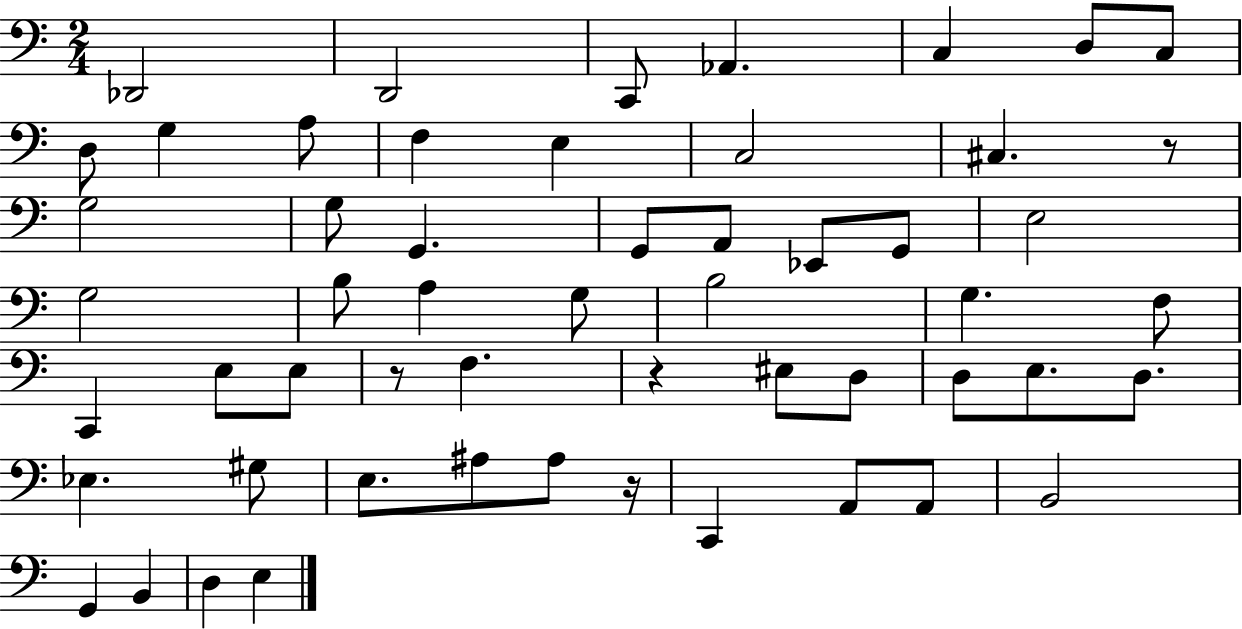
Db2/h D2/h C2/e Ab2/q. C3/q D3/e C3/e D3/e G3/q A3/e F3/q E3/q C3/h C#3/q. R/e G3/h G3/e G2/q. G2/e A2/e Eb2/e G2/e E3/h G3/h B3/e A3/q G3/e B3/h G3/q. F3/e C2/q E3/e E3/e R/e F3/q. R/q E#3/e D3/e D3/e E3/e. D3/e. Eb3/q. G#3/e E3/e. A#3/e A#3/e R/s C2/q A2/e A2/e B2/h G2/q B2/q D3/q E3/q